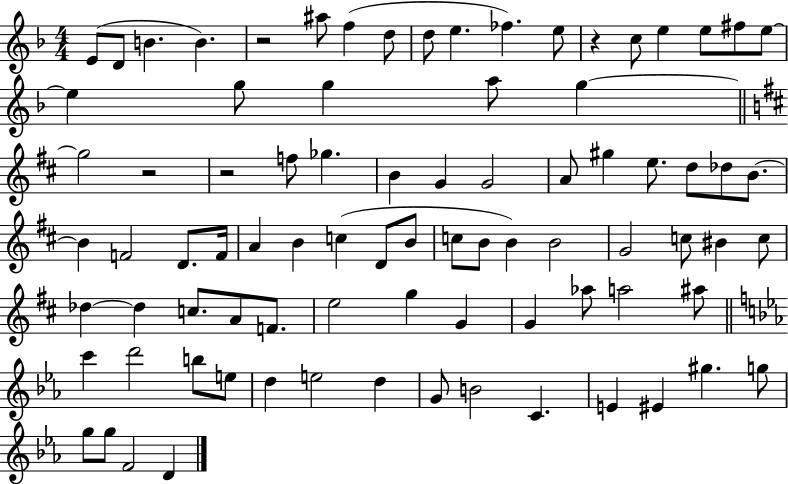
{
  \clef treble
  \numericTimeSignature
  \time 4/4
  \key f \major
  e'8( d'8 b'4. b'4.) | r2 ais''8 f''4( d''8 | d''8 e''4. fes''4.) e''8 | r4 c''8 e''4 e''8 fis''8 e''8~ | \break e''4 g''8 g''4 a''8 g''4~ | \bar "||" \break \key d \major g''2 r2 | r2 f''8 ges''4. | b'4 g'4 g'2 | a'8 gis''4 e''8. d''8 des''8 b'8.~ | \break b'4 f'2 d'8. f'16 | a'4 b'4 c''4( d'8 b'8 | c''8 b'8 b'4) b'2 | g'2 c''8 bis'4 c''8 | \break des''4~ des''4 c''8. a'8 f'8. | e''2 g''4 g'4 | g'4 aes''8 a''2 ais''8 | \bar "||" \break \key ees \major c'''4 d'''2 b''8 e''8 | d''4 e''2 d''4 | g'8 b'2 c'4. | e'4 eis'4 gis''4. g''8 | \break g''8 g''8 f'2 d'4 | \bar "|."
}